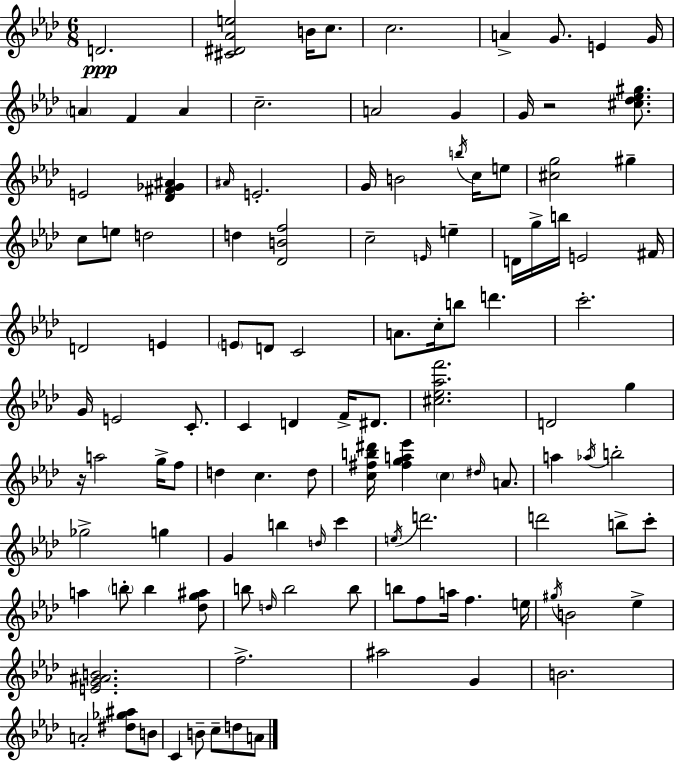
X:1
T:
M:6/8
L:1/8
K:Ab
!ppp!=D6 | [^C^DA=e]4 =B/2 =c3/2 | c6 | !accent!=A2 G3/2 =E2 G/2 |
=A2 F2 =A2 | !tenuto!c6 | =A4 G2 | G/2 z4 [^cde^g]3/2 |
=E4 [D^F_G^A]2 | {^A/2} .=E6 | G/2 =B4 {/=b/2} c/2 =e | [^cg]4 !tenuto!^g2 |
c =e =d4 | =d2 [_D=Bf]4 | !tenuto!c4 {=E/2} !tenuto!=e2 | =D/2 !accent!g/2 =b/2 =E4 ^F/2 |
=D4 =E2 | =E =D C4 | =A3/2 .c/2 =b =d'3 | .c'6 |
G/2 =E4 .C3/2 | C2 =D2 !accent!F/2 ^D3/2 | [^ceaf']6 | =D4 g2 |
z/2 =a4 !accent!g/2 f | =d2 c3 =d | [c^f=b^d']/2 [^fg=ae']2 c2 {^d/2} =A3/2 | =a2 {/_a/2} .=b4 |
!accent!_g4 =g2 | G2 =b2 {=d/2} c'2 | {/=e/2} =d'6 | =d'4 !accent!=b .c' |
=a2 .=b =b2 [dg^a] | =b {=d/2} =b4 =b | =b f =a/2 f3 =e/2 | {/^g/2} =B4 !accent!e2 |
[=EG^A=B]6 | !accent!f6 | ^a4 G2 | =B6 |
.=A4 [^d_g^a] =B | C2 !tenuto!=B !tenuto!c =d =A |]